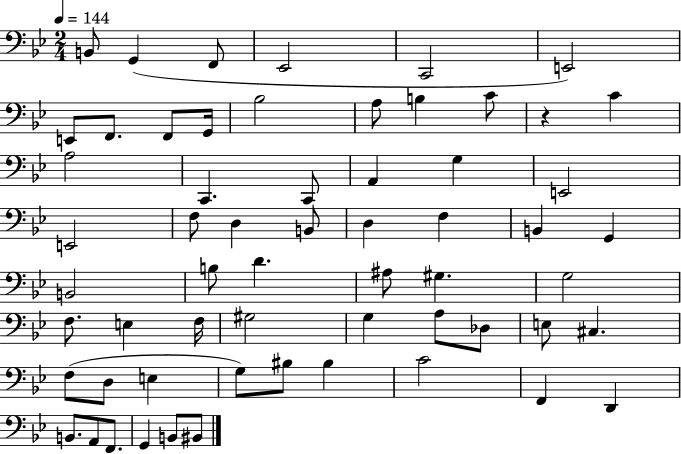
B2/e G2/q F2/e Eb2/h C2/h E2/h E2/e F2/e. F2/e G2/s Bb3/h A3/e B3/q C4/e R/q C4/q A3/h C2/q. C2/e A2/q G3/q E2/h E2/h F3/e D3/q B2/e D3/q F3/q B2/q G2/q B2/h B3/e D4/q. A#3/e G#3/q. G3/h F3/e. E3/q F3/s G#3/h G3/q A3/e Db3/e E3/e C#3/q. F3/e D3/e E3/q G3/e B#3/e B#3/q C4/h F2/q D2/q B2/e. A2/e F2/e. G2/q B2/e B#2/e